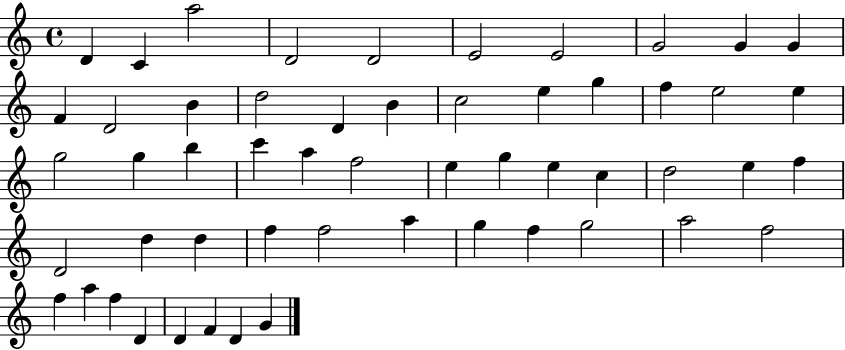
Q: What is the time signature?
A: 4/4